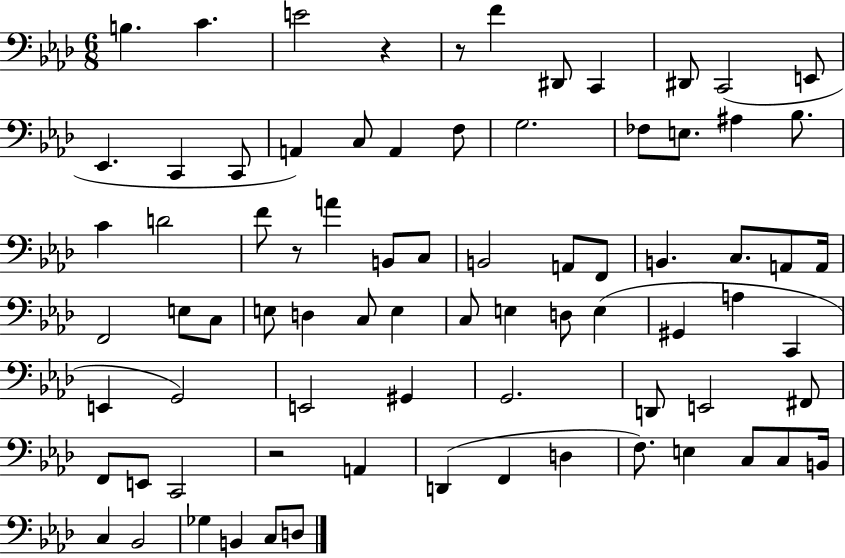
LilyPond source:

{
  \clef bass
  \numericTimeSignature
  \time 6/8
  \key aes \major
  b4. c'4. | e'2 r4 | r8 f'4 dis,8 c,4 | dis,8 c,2( e,8 | \break ees,4. c,4 c,8 | a,4) c8 a,4 f8 | g2. | fes8 e8. ais4 bes8. | \break c'4 d'2 | f'8 r8 a'4 b,8 c8 | b,2 a,8 f,8 | b,4. c8. a,8 a,16 | \break f,2 e8 c8 | e8 d4 c8 e4 | c8 e4 d8 e4( | gis,4 a4 c,4 | \break e,4 g,2) | e,2 gis,4 | g,2. | d,8 e,2 fis,8 | \break f,8 e,8 c,2 | r2 a,4 | d,4( f,4 d4 | f8.) e4 c8 c8 b,16 | \break c4 bes,2 | ges4 b,4 c8 d8 | \bar "|."
}